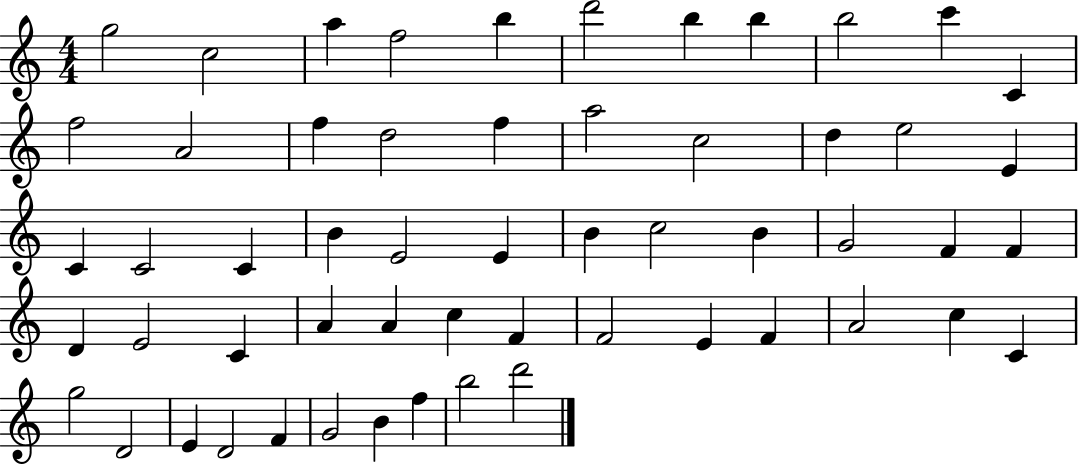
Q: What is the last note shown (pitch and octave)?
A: D6